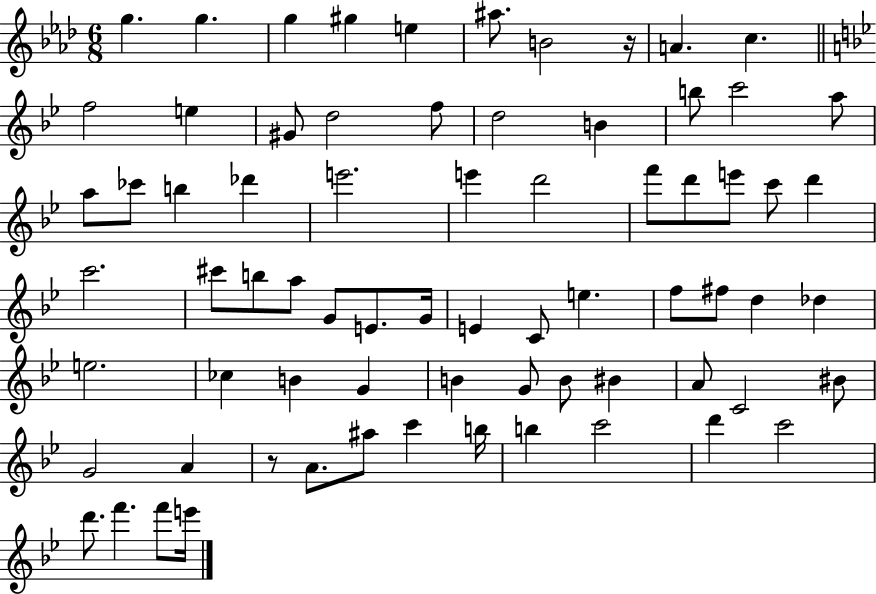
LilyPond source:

{
  \clef treble
  \numericTimeSignature
  \time 6/8
  \key aes \major
  g''4. g''4. | g''4 gis''4 e''4 | ais''8. b'2 r16 | a'4. c''4. | \break \bar "||" \break \key bes \major f''2 e''4 | gis'8 d''2 f''8 | d''2 b'4 | b''8 c'''2 a''8 | \break a''8 ces'''8 b''4 des'''4 | e'''2. | e'''4 d'''2 | f'''8 d'''8 e'''8 c'''8 d'''4 | \break c'''2. | cis'''8 b''8 a''8 g'8 e'8. g'16 | e'4 c'8 e''4. | f''8 fis''8 d''4 des''4 | \break e''2. | ces''4 b'4 g'4 | b'4 g'8 b'8 bis'4 | a'8 c'2 bis'8 | \break g'2 a'4 | r8 a'8. ais''8 c'''4 b''16 | b''4 c'''2 | d'''4 c'''2 | \break d'''8. f'''4. f'''8 e'''16 | \bar "|."
}